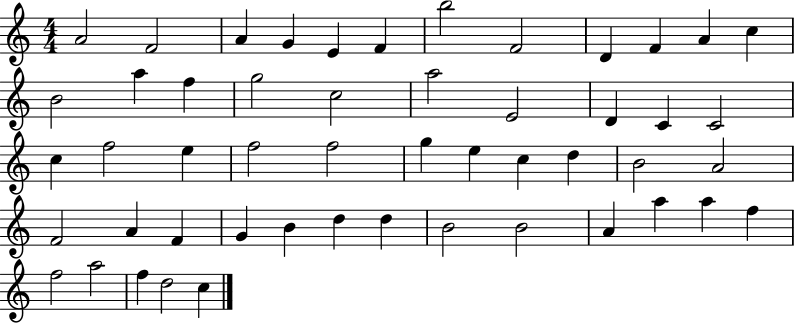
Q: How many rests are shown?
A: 0